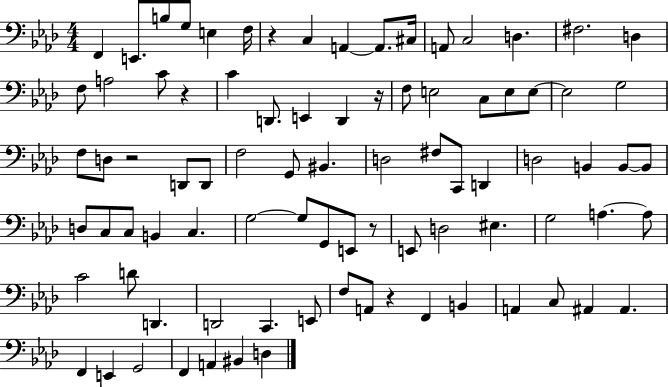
F2/q E2/e. B3/e G3/e E3/q F3/s R/q C3/q A2/q A2/e. C#3/s A2/e C3/h D3/q. F#3/h. D3/q F3/e A3/h C4/e R/q C4/q D2/e. E2/q D2/q R/s F3/e E3/h C3/e E3/e E3/e E3/h G3/h F3/e D3/e R/h D2/e D2/e F3/h G2/e B#2/q. D3/h F#3/e C2/e D2/q D3/h B2/q B2/e B2/e D3/e C3/e C3/e B2/q C3/q. G3/h G3/e G2/e E2/e R/e E2/e D3/h E#3/q. G3/h A3/q. A3/e C4/h D4/e D2/q. D2/h C2/q. E2/e F3/e A2/e R/q F2/q B2/q A2/q C3/e A#2/q A#2/q. F2/q E2/q G2/h F2/q A2/q B#2/q D3/q